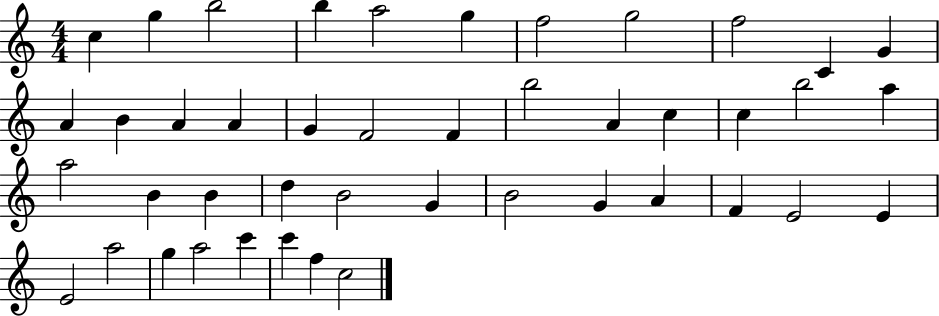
X:1
T:
M:4/4
L:1/8
K:C
c2 g2 b4 | b2 a4 g2 | f4 g4 | f4 C2 G2 |
A2 B2 A2 A2 | G2 F4 F2 | b4 A2 c2 | c2 b4 a2 |
a4 B2 B2 | d2 B4 G2 | B4 G2 A2 | F2 E4 E2 |
E4 a4 | g2 a4 c'2 | c'2 f2 c4 |]